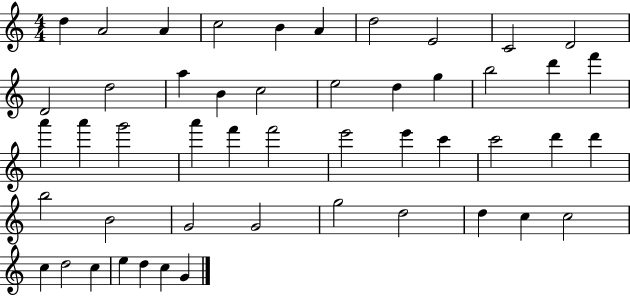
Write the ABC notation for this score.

X:1
T:
M:4/4
L:1/8
K:C
d2 A4 A2 | c4 B2 A2 | d4 E4 | C4 D4 |
D4 d4 | a2 B2 c4 | e4 d2 g2 | b4 d'2 f'2 |
a'2 a'2 g'4 | a'2 f'2 f'4 | e'4 e'2 c'2 | c'4 d'2 d'2 |
b4 B4 | G4 G4 | g4 d4 | d2 c2 c4 |
c2 d4 c2 | e2 d2 c2 G2 |]